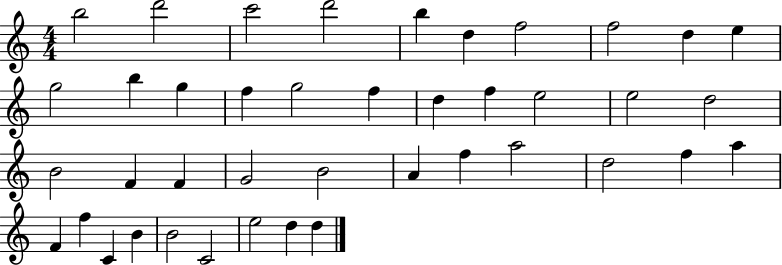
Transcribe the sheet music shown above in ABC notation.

X:1
T:
M:4/4
L:1/8
K:C
b4 d'4 | c'4 d'4 | b2 d2 f4 | f4 d2 e2 |
g4 b2 g2 | f2 g4 f2 | d2 f2 e4 | e4 d4 |
B4 F2 F2 | G4 B4 | A2 f2 a4 | d4 f2 a2 |
F2 f2 C2 B2 | B4 C4 | e4 d2 d2 |]